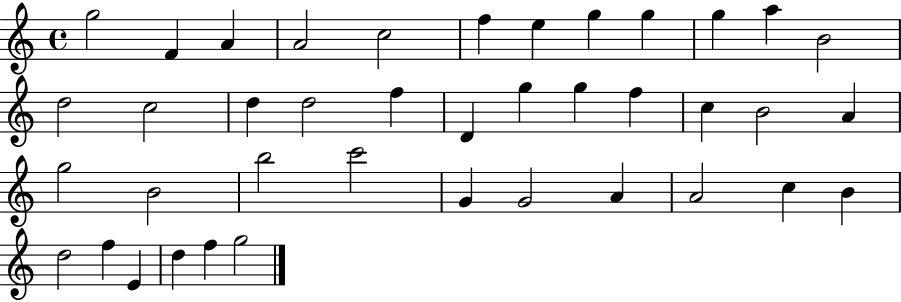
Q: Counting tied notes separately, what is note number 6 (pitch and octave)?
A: F5